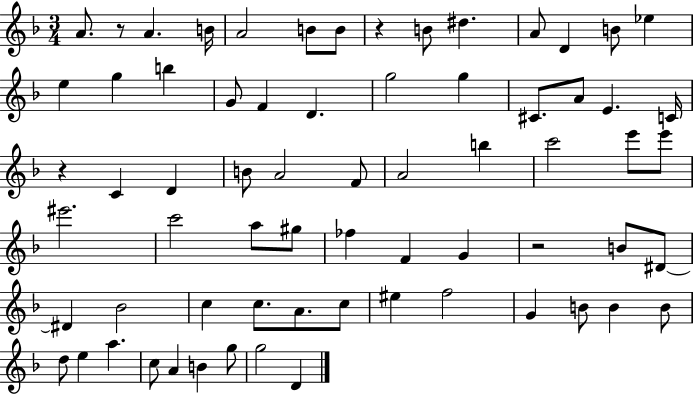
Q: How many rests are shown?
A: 4